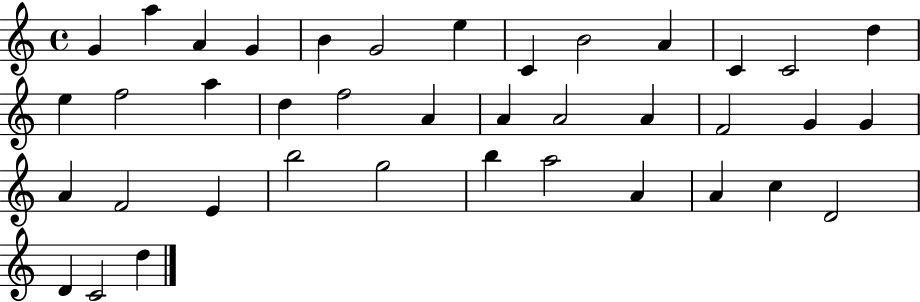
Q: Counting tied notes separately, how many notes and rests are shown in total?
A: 39